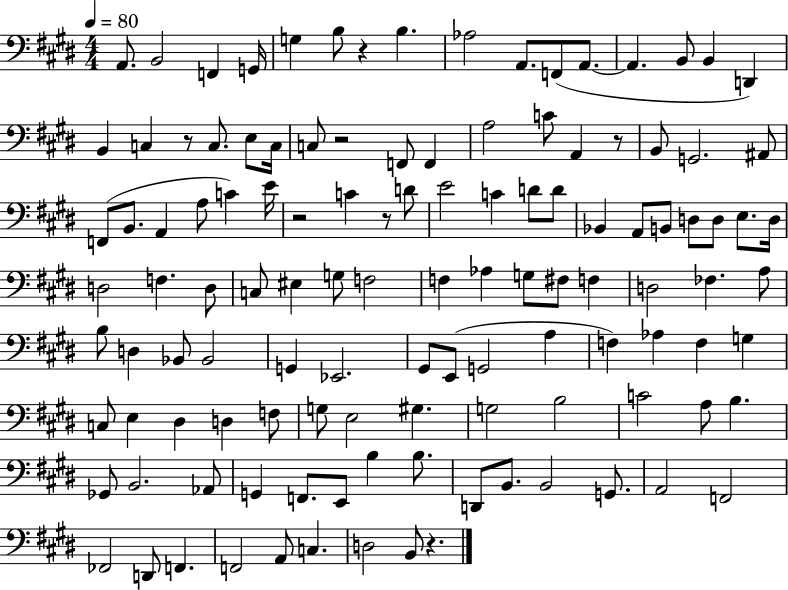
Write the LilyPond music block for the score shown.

{
  \clef bass
  \numericTimeSignature
  \time 4/4
  \key e \major
  \tempo 4 = 80
  a,8. b,2 f,4 g,16 | g4 b8 r4 b4. | aes2 a,8. f,8( a,8.~ | a,4. b,8 b,4 d,4) | \break b,4 c4 r8 c8. e8 c16 | c8 r2 f,8 f,4 | a2 c'8 a,4 r8 | b,8 g,2. ais,8 | \break f,8( b,8. a,4 a8 c'4) e'16 | r2 c'4 r8 d'8 | e'2 c'4 d'8 d'8 | bes,4 a,8 b,8 d8 d8 e8. d16 | \break d2 f4. d8 | c8 eis4 g8 f2 | f4 aes4 g8 fis8 f4 | d2 fes4. a8 | \break b8 d4 bes,8 bes,2 | g,4 ees,2. | gis,8 e,8( g,2 a4 | f4) aes4 f4 g4 | \break c8 e4 dis4 d4 f8 | g8 e2 gis4. | g2 b2 | c'2 a8 b4. | \break ges,8 b,2. aes,8 | g,4 f,8. e,8 b4 b8. | d,8 b,8. b,2 g,8. | a,2 f,2 | \break fes,2 d,8 f,4. | f,2 a,8 c4. | d2 b,8 r4. | \bar "|."
}